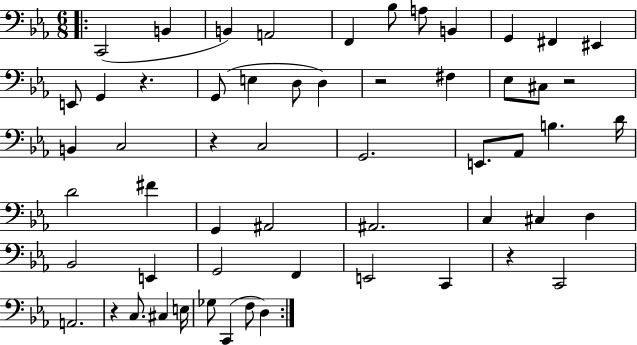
X:1
T:
M:6/8
L:1/8
K:Eb clef=bass
|: (C,,4 =B,,2 | =B,,2) =A,,4 | F,,2 B, =A, =B,,2 | G,,2 ^F,,2 ^E,,2 |
=E,, G,,2 z3 | (G,, =E,2 D, D,2) | z4 ^F,2 | E, ^C, z4 |
=B,,2 C,4 | z2 C,4 | G,,6 | =E,,3/2 A,, =B,3 D/2 |
D4 ^F2 | G,,2 ^A,,4 | ^A,,6 | C,2 ^C,2 D,2 |
B,,4 =E,,2 | G,,4 F,,2 | =E,,4 C,,2 | z2 C,,4 |
=A,,6 | z2 C,3/2 ^C,2 =E,/2 | _G, (C,,2 F, D,2) :|